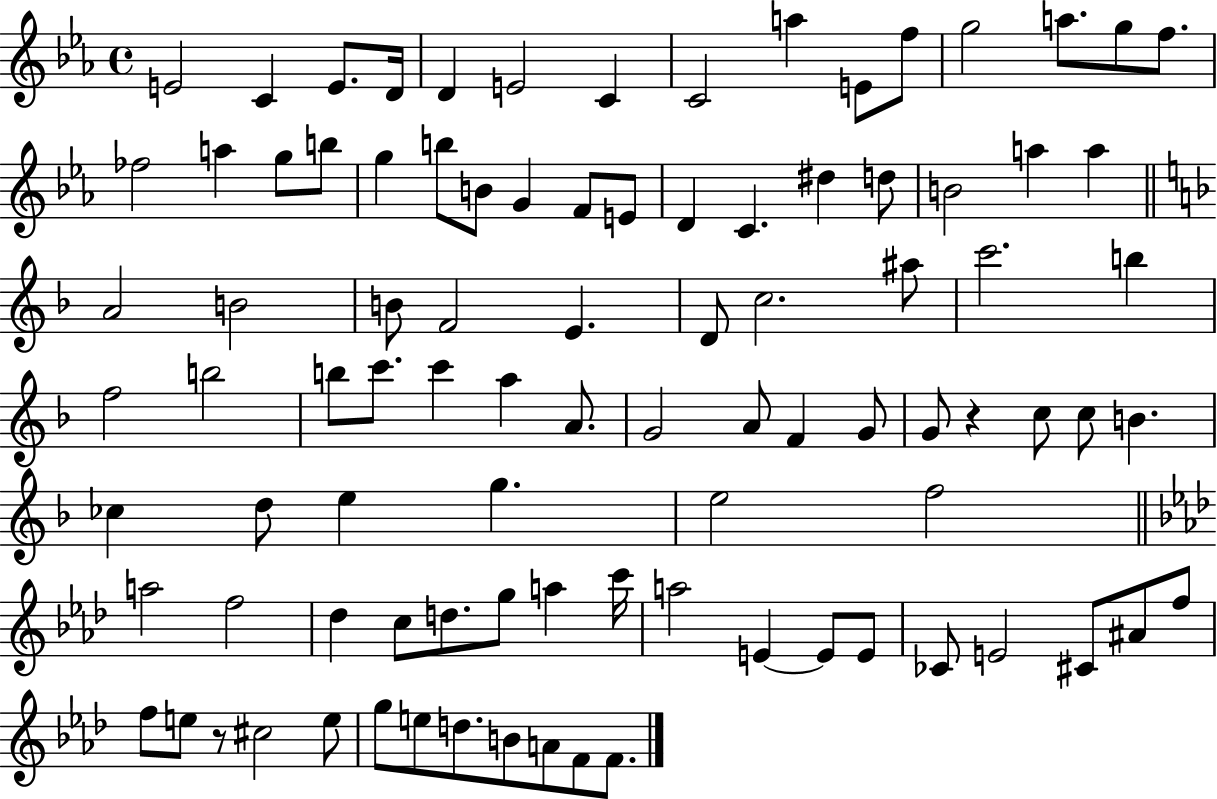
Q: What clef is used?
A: treble